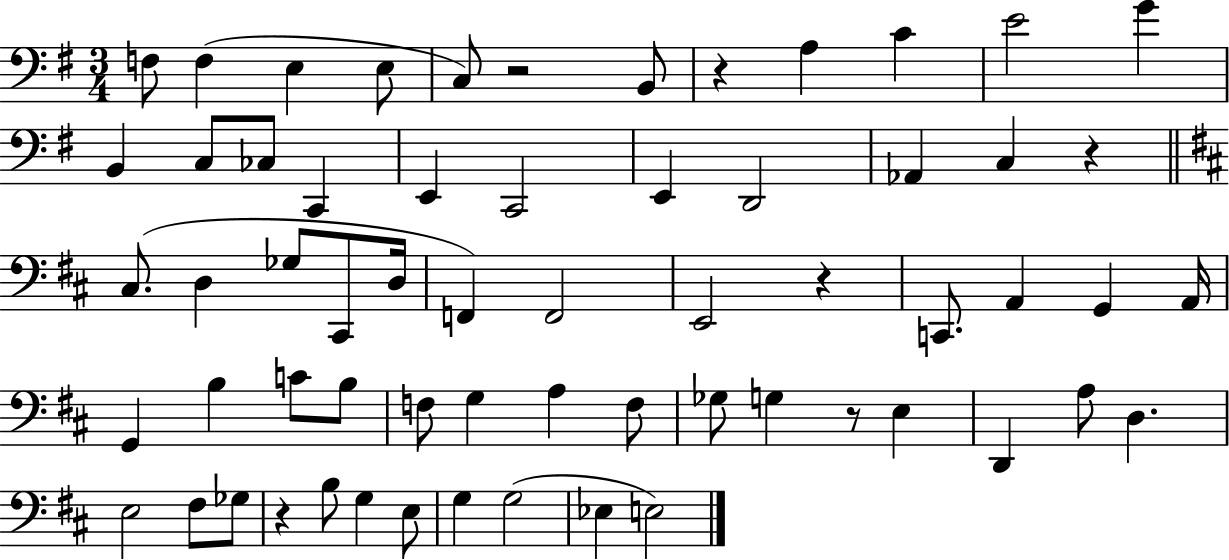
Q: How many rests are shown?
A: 6